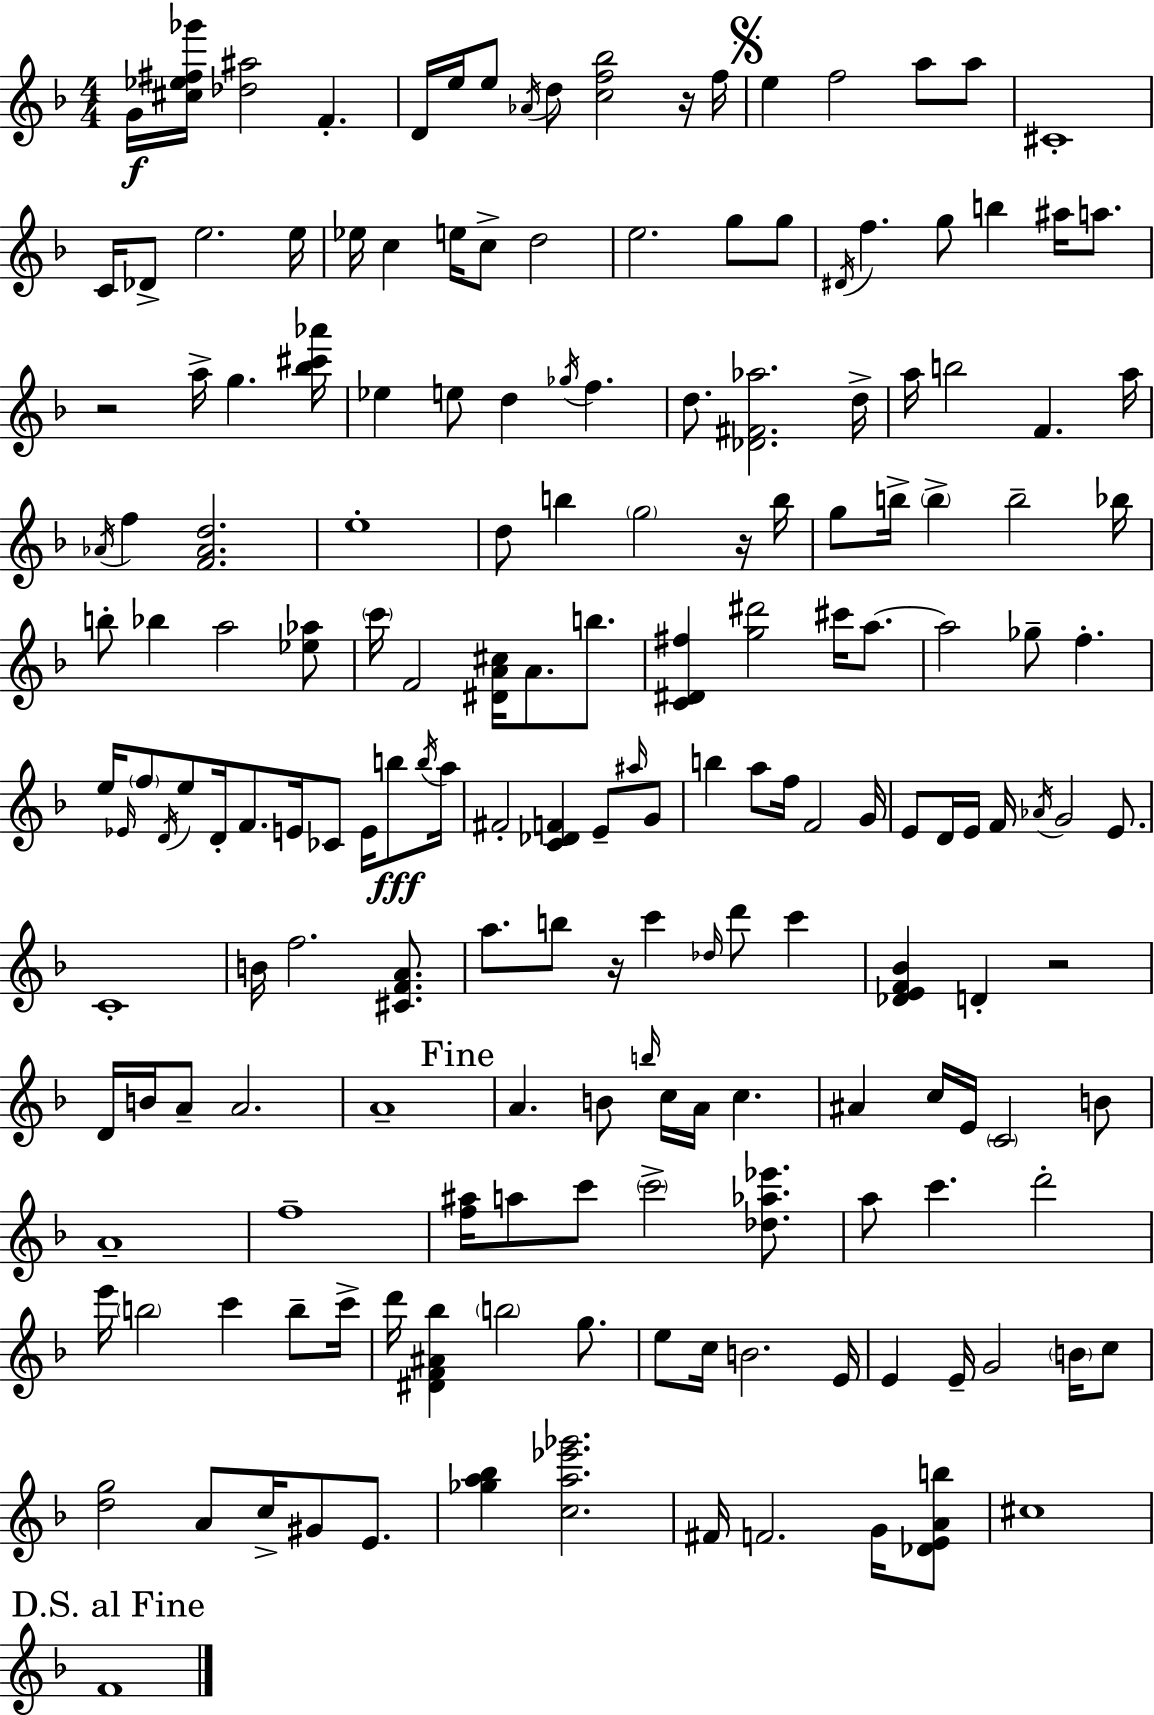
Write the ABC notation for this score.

X:1
T:
M:4/4
L:1/8
K:Dm
!f!G/2 [^c_e^f_g']/2 [_d^a]4 .=F3 | D/2 e/2 e {/_A/2} d [cfb]4 z/2 f/2 !segno!| e2 f4 a a | .^C8 |
C/2 !accent!_D e6 e/2 | _e/2 c2 =e/2 !accent!c d4 | e6 g g | {/^D/2} f3 g =b2 ^a/2 =a3/2 |
z4 !accent!a/2 g3 [b^c'_a']/2 | _e2 =e d2 {/_g/2} f3 | d3/2 [_D^F_a]6 !accent!=d/2 | a/2 =b4 F3 a/2 |
{/_A/2} f2 [F_Ad]6 | .e8 | d =b2 g4 z/2 =b/2 | g !accent!=b/2 !accent!=b2 !tenuto!=b4 _b/2 |
.=b _b2 a4 [_e_a] | c'/2 F4 [^DA^c]/2 A3/2 =b3/2 | [C^D^f]2 [g^d']4 ^c'/2 a3/2- | a4 !tenuto!_g .f3 |
e/2 {_E/2} f {/D/2} =e .D/2 F3/2 =E/2 _C =E/2 !fff!=b {/=b/2} a/2 | .^F4 [C_D=F]2 !tenuto!E {^a/2} G | =b2 a f/2 F4 G/2 | E D/2 E/2 F/2 {/_A/2} G4 E3/2 |
.C8 | =B/2 f6 [^CFA]3/2 | a3/2 =b z/2 c'2 {_d/2} =d' c'2 | [_DEFB]2 .=D2 z4 |
D/2 =B/2 !tenuto!A A6 | !tenuto!A8 "^Fine"| A3 =B {=b/2} c/2 A/2 c3 | ^A2 c/2 E/2 C4 =B |
!tenuto!A8 | !tenuto!f8 | [f^a]/2 =a c' !accent!c'4 [_d_a_e']3/2 | a c'3 .d'4 |
e'/2 =b4 c'2 !tenuto!=b !accent!c'/2 | d'/2 [^DF^Ab]2 =b4 g3/2 | e c/2 =B6 E/2 | E2 !tenuto!E/2 G4 =B/2 c |
[dg]4 A !accent!c/2 ^G E3/2 | [_gab]2 [ca_e'_g']6 | ^F/2 =F6 G/2 [_DEA=b] | ^c8 |
F8 "^D.S. al Fine"|]